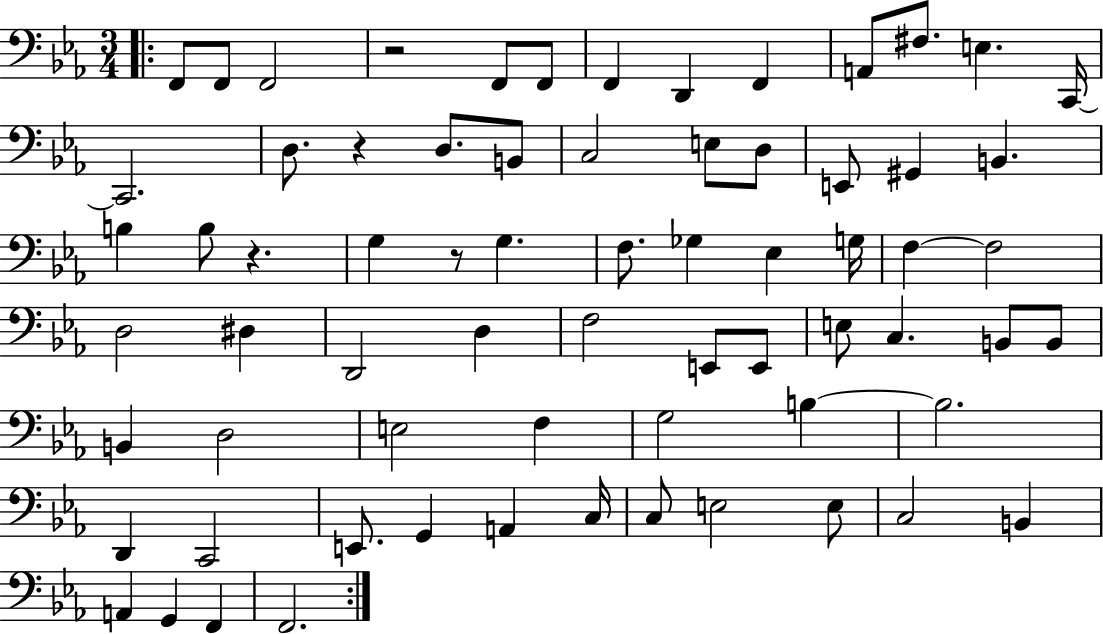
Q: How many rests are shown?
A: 4